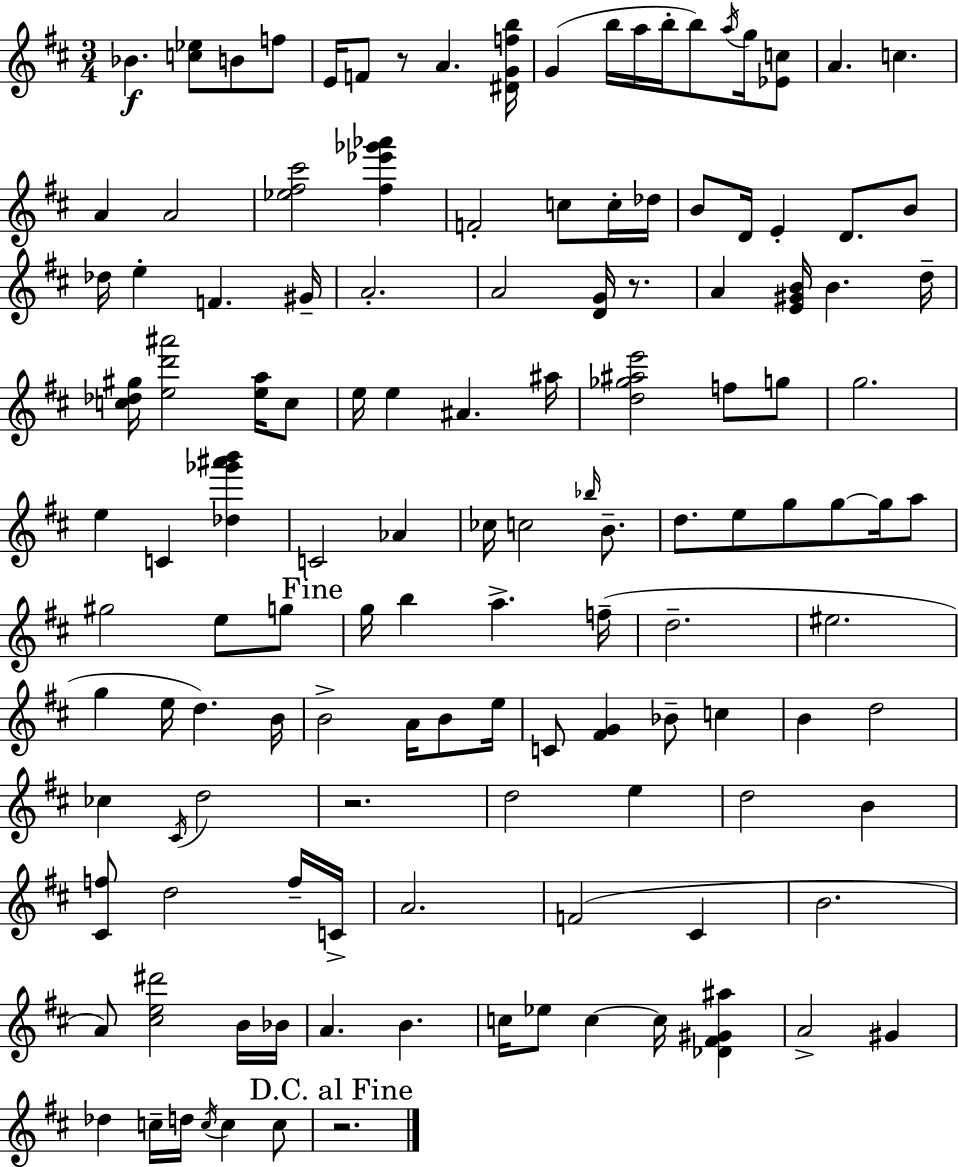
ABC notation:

X:1
T:
M:3/4
L:1/8
K:D
!f!_B3 [=c_e] =B =f | E/2 =F z A3 [^DG=fb]/2 | (G2 b/2 a/2 .b/2 b) {/a/2} g/2 [_E=c] | A3 =c3 |
A2 A4 | [_efc']4 [f_e'_g'_a']2 | .=F4 =c .=c/2 _d/2 | B D/2 .E2 D3/2 B |
_d/2 .e2 =F3 !tenuto!^G/2 | .A6 | A4 [DG]/2 z3/2 | A2 [E^GB]/2 B3 !tenuto!d/2 |
[=c_d^g]/2 [e=d'^a']4 [e=a]/2 =c | e/2 e2 ^A3 ^a/2 | [d_g^ae']4 =f =g | g6 |
e2 =C2 [_d_g'^a'b']2 | =C4 _A2 | _c/2 =c4 {_b/2} !tenuto!=B3/2 | d3/2 e g g- g/2 a |
^g4 e =g "^Fine"| g/2 b2 !accent!a3 (!tenuto!=f/2 | !tenuto!d6 | ^e6 |
g2 e/2 d3) B/2 | !accent!B4 A/2 B e/2 | =C [FG]2 !tenuto!_B =c2 | B2 d4 |
_c2 {/^C/2} d4 | z6 | d4 e2 | d4 B2 |
[C=f] d4 !tenuto!=f/2 !accent!=C/2 | A6 | (=F4 C2 | B6 |
A) [ce^d']4 B/2 _B/2 | A3 B3 | =c/2 _e =c2- =c/2 [_DF^G^a]2 | !accent!A4 ^G2 |
_d2 !tenuto!=c/2 =d/2 {/=c/2} =c2 =c | z6 "^D.C. al Fine"|]